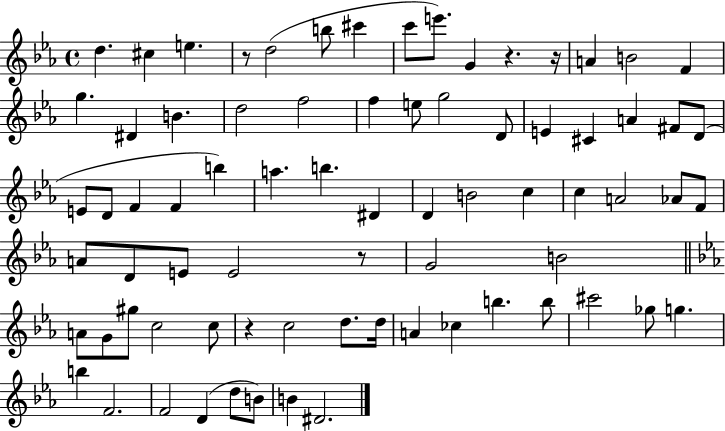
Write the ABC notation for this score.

X:1
T:
M:C
L:1/8
K:Eb
d3 ^c2 =e3 | z (d4 =b ^c'2 | c' =e'3/2) G2 z3 z/2 | =A2 =B4 F2 |
g3 ^D2 =B3 | d4 f4 | f2 =e g4 D | =E2 ^C2 =A2 ^F (D |
=E D F2 F2 =b2) | =a3 =b3 ^D2 | D2 =B4 c2 | c2 =A4 _A F |
=A D =E =E4 z | G4 =B4 ||
K:Eb
=A G ^g c4 c | z2 c4 d3/2 d/2 | =A2 _c2 =b3 =b | ^c'4 _g =g3 |
=b2 F6 | F4 (D2 d =B) | =B2 ^D6 |]